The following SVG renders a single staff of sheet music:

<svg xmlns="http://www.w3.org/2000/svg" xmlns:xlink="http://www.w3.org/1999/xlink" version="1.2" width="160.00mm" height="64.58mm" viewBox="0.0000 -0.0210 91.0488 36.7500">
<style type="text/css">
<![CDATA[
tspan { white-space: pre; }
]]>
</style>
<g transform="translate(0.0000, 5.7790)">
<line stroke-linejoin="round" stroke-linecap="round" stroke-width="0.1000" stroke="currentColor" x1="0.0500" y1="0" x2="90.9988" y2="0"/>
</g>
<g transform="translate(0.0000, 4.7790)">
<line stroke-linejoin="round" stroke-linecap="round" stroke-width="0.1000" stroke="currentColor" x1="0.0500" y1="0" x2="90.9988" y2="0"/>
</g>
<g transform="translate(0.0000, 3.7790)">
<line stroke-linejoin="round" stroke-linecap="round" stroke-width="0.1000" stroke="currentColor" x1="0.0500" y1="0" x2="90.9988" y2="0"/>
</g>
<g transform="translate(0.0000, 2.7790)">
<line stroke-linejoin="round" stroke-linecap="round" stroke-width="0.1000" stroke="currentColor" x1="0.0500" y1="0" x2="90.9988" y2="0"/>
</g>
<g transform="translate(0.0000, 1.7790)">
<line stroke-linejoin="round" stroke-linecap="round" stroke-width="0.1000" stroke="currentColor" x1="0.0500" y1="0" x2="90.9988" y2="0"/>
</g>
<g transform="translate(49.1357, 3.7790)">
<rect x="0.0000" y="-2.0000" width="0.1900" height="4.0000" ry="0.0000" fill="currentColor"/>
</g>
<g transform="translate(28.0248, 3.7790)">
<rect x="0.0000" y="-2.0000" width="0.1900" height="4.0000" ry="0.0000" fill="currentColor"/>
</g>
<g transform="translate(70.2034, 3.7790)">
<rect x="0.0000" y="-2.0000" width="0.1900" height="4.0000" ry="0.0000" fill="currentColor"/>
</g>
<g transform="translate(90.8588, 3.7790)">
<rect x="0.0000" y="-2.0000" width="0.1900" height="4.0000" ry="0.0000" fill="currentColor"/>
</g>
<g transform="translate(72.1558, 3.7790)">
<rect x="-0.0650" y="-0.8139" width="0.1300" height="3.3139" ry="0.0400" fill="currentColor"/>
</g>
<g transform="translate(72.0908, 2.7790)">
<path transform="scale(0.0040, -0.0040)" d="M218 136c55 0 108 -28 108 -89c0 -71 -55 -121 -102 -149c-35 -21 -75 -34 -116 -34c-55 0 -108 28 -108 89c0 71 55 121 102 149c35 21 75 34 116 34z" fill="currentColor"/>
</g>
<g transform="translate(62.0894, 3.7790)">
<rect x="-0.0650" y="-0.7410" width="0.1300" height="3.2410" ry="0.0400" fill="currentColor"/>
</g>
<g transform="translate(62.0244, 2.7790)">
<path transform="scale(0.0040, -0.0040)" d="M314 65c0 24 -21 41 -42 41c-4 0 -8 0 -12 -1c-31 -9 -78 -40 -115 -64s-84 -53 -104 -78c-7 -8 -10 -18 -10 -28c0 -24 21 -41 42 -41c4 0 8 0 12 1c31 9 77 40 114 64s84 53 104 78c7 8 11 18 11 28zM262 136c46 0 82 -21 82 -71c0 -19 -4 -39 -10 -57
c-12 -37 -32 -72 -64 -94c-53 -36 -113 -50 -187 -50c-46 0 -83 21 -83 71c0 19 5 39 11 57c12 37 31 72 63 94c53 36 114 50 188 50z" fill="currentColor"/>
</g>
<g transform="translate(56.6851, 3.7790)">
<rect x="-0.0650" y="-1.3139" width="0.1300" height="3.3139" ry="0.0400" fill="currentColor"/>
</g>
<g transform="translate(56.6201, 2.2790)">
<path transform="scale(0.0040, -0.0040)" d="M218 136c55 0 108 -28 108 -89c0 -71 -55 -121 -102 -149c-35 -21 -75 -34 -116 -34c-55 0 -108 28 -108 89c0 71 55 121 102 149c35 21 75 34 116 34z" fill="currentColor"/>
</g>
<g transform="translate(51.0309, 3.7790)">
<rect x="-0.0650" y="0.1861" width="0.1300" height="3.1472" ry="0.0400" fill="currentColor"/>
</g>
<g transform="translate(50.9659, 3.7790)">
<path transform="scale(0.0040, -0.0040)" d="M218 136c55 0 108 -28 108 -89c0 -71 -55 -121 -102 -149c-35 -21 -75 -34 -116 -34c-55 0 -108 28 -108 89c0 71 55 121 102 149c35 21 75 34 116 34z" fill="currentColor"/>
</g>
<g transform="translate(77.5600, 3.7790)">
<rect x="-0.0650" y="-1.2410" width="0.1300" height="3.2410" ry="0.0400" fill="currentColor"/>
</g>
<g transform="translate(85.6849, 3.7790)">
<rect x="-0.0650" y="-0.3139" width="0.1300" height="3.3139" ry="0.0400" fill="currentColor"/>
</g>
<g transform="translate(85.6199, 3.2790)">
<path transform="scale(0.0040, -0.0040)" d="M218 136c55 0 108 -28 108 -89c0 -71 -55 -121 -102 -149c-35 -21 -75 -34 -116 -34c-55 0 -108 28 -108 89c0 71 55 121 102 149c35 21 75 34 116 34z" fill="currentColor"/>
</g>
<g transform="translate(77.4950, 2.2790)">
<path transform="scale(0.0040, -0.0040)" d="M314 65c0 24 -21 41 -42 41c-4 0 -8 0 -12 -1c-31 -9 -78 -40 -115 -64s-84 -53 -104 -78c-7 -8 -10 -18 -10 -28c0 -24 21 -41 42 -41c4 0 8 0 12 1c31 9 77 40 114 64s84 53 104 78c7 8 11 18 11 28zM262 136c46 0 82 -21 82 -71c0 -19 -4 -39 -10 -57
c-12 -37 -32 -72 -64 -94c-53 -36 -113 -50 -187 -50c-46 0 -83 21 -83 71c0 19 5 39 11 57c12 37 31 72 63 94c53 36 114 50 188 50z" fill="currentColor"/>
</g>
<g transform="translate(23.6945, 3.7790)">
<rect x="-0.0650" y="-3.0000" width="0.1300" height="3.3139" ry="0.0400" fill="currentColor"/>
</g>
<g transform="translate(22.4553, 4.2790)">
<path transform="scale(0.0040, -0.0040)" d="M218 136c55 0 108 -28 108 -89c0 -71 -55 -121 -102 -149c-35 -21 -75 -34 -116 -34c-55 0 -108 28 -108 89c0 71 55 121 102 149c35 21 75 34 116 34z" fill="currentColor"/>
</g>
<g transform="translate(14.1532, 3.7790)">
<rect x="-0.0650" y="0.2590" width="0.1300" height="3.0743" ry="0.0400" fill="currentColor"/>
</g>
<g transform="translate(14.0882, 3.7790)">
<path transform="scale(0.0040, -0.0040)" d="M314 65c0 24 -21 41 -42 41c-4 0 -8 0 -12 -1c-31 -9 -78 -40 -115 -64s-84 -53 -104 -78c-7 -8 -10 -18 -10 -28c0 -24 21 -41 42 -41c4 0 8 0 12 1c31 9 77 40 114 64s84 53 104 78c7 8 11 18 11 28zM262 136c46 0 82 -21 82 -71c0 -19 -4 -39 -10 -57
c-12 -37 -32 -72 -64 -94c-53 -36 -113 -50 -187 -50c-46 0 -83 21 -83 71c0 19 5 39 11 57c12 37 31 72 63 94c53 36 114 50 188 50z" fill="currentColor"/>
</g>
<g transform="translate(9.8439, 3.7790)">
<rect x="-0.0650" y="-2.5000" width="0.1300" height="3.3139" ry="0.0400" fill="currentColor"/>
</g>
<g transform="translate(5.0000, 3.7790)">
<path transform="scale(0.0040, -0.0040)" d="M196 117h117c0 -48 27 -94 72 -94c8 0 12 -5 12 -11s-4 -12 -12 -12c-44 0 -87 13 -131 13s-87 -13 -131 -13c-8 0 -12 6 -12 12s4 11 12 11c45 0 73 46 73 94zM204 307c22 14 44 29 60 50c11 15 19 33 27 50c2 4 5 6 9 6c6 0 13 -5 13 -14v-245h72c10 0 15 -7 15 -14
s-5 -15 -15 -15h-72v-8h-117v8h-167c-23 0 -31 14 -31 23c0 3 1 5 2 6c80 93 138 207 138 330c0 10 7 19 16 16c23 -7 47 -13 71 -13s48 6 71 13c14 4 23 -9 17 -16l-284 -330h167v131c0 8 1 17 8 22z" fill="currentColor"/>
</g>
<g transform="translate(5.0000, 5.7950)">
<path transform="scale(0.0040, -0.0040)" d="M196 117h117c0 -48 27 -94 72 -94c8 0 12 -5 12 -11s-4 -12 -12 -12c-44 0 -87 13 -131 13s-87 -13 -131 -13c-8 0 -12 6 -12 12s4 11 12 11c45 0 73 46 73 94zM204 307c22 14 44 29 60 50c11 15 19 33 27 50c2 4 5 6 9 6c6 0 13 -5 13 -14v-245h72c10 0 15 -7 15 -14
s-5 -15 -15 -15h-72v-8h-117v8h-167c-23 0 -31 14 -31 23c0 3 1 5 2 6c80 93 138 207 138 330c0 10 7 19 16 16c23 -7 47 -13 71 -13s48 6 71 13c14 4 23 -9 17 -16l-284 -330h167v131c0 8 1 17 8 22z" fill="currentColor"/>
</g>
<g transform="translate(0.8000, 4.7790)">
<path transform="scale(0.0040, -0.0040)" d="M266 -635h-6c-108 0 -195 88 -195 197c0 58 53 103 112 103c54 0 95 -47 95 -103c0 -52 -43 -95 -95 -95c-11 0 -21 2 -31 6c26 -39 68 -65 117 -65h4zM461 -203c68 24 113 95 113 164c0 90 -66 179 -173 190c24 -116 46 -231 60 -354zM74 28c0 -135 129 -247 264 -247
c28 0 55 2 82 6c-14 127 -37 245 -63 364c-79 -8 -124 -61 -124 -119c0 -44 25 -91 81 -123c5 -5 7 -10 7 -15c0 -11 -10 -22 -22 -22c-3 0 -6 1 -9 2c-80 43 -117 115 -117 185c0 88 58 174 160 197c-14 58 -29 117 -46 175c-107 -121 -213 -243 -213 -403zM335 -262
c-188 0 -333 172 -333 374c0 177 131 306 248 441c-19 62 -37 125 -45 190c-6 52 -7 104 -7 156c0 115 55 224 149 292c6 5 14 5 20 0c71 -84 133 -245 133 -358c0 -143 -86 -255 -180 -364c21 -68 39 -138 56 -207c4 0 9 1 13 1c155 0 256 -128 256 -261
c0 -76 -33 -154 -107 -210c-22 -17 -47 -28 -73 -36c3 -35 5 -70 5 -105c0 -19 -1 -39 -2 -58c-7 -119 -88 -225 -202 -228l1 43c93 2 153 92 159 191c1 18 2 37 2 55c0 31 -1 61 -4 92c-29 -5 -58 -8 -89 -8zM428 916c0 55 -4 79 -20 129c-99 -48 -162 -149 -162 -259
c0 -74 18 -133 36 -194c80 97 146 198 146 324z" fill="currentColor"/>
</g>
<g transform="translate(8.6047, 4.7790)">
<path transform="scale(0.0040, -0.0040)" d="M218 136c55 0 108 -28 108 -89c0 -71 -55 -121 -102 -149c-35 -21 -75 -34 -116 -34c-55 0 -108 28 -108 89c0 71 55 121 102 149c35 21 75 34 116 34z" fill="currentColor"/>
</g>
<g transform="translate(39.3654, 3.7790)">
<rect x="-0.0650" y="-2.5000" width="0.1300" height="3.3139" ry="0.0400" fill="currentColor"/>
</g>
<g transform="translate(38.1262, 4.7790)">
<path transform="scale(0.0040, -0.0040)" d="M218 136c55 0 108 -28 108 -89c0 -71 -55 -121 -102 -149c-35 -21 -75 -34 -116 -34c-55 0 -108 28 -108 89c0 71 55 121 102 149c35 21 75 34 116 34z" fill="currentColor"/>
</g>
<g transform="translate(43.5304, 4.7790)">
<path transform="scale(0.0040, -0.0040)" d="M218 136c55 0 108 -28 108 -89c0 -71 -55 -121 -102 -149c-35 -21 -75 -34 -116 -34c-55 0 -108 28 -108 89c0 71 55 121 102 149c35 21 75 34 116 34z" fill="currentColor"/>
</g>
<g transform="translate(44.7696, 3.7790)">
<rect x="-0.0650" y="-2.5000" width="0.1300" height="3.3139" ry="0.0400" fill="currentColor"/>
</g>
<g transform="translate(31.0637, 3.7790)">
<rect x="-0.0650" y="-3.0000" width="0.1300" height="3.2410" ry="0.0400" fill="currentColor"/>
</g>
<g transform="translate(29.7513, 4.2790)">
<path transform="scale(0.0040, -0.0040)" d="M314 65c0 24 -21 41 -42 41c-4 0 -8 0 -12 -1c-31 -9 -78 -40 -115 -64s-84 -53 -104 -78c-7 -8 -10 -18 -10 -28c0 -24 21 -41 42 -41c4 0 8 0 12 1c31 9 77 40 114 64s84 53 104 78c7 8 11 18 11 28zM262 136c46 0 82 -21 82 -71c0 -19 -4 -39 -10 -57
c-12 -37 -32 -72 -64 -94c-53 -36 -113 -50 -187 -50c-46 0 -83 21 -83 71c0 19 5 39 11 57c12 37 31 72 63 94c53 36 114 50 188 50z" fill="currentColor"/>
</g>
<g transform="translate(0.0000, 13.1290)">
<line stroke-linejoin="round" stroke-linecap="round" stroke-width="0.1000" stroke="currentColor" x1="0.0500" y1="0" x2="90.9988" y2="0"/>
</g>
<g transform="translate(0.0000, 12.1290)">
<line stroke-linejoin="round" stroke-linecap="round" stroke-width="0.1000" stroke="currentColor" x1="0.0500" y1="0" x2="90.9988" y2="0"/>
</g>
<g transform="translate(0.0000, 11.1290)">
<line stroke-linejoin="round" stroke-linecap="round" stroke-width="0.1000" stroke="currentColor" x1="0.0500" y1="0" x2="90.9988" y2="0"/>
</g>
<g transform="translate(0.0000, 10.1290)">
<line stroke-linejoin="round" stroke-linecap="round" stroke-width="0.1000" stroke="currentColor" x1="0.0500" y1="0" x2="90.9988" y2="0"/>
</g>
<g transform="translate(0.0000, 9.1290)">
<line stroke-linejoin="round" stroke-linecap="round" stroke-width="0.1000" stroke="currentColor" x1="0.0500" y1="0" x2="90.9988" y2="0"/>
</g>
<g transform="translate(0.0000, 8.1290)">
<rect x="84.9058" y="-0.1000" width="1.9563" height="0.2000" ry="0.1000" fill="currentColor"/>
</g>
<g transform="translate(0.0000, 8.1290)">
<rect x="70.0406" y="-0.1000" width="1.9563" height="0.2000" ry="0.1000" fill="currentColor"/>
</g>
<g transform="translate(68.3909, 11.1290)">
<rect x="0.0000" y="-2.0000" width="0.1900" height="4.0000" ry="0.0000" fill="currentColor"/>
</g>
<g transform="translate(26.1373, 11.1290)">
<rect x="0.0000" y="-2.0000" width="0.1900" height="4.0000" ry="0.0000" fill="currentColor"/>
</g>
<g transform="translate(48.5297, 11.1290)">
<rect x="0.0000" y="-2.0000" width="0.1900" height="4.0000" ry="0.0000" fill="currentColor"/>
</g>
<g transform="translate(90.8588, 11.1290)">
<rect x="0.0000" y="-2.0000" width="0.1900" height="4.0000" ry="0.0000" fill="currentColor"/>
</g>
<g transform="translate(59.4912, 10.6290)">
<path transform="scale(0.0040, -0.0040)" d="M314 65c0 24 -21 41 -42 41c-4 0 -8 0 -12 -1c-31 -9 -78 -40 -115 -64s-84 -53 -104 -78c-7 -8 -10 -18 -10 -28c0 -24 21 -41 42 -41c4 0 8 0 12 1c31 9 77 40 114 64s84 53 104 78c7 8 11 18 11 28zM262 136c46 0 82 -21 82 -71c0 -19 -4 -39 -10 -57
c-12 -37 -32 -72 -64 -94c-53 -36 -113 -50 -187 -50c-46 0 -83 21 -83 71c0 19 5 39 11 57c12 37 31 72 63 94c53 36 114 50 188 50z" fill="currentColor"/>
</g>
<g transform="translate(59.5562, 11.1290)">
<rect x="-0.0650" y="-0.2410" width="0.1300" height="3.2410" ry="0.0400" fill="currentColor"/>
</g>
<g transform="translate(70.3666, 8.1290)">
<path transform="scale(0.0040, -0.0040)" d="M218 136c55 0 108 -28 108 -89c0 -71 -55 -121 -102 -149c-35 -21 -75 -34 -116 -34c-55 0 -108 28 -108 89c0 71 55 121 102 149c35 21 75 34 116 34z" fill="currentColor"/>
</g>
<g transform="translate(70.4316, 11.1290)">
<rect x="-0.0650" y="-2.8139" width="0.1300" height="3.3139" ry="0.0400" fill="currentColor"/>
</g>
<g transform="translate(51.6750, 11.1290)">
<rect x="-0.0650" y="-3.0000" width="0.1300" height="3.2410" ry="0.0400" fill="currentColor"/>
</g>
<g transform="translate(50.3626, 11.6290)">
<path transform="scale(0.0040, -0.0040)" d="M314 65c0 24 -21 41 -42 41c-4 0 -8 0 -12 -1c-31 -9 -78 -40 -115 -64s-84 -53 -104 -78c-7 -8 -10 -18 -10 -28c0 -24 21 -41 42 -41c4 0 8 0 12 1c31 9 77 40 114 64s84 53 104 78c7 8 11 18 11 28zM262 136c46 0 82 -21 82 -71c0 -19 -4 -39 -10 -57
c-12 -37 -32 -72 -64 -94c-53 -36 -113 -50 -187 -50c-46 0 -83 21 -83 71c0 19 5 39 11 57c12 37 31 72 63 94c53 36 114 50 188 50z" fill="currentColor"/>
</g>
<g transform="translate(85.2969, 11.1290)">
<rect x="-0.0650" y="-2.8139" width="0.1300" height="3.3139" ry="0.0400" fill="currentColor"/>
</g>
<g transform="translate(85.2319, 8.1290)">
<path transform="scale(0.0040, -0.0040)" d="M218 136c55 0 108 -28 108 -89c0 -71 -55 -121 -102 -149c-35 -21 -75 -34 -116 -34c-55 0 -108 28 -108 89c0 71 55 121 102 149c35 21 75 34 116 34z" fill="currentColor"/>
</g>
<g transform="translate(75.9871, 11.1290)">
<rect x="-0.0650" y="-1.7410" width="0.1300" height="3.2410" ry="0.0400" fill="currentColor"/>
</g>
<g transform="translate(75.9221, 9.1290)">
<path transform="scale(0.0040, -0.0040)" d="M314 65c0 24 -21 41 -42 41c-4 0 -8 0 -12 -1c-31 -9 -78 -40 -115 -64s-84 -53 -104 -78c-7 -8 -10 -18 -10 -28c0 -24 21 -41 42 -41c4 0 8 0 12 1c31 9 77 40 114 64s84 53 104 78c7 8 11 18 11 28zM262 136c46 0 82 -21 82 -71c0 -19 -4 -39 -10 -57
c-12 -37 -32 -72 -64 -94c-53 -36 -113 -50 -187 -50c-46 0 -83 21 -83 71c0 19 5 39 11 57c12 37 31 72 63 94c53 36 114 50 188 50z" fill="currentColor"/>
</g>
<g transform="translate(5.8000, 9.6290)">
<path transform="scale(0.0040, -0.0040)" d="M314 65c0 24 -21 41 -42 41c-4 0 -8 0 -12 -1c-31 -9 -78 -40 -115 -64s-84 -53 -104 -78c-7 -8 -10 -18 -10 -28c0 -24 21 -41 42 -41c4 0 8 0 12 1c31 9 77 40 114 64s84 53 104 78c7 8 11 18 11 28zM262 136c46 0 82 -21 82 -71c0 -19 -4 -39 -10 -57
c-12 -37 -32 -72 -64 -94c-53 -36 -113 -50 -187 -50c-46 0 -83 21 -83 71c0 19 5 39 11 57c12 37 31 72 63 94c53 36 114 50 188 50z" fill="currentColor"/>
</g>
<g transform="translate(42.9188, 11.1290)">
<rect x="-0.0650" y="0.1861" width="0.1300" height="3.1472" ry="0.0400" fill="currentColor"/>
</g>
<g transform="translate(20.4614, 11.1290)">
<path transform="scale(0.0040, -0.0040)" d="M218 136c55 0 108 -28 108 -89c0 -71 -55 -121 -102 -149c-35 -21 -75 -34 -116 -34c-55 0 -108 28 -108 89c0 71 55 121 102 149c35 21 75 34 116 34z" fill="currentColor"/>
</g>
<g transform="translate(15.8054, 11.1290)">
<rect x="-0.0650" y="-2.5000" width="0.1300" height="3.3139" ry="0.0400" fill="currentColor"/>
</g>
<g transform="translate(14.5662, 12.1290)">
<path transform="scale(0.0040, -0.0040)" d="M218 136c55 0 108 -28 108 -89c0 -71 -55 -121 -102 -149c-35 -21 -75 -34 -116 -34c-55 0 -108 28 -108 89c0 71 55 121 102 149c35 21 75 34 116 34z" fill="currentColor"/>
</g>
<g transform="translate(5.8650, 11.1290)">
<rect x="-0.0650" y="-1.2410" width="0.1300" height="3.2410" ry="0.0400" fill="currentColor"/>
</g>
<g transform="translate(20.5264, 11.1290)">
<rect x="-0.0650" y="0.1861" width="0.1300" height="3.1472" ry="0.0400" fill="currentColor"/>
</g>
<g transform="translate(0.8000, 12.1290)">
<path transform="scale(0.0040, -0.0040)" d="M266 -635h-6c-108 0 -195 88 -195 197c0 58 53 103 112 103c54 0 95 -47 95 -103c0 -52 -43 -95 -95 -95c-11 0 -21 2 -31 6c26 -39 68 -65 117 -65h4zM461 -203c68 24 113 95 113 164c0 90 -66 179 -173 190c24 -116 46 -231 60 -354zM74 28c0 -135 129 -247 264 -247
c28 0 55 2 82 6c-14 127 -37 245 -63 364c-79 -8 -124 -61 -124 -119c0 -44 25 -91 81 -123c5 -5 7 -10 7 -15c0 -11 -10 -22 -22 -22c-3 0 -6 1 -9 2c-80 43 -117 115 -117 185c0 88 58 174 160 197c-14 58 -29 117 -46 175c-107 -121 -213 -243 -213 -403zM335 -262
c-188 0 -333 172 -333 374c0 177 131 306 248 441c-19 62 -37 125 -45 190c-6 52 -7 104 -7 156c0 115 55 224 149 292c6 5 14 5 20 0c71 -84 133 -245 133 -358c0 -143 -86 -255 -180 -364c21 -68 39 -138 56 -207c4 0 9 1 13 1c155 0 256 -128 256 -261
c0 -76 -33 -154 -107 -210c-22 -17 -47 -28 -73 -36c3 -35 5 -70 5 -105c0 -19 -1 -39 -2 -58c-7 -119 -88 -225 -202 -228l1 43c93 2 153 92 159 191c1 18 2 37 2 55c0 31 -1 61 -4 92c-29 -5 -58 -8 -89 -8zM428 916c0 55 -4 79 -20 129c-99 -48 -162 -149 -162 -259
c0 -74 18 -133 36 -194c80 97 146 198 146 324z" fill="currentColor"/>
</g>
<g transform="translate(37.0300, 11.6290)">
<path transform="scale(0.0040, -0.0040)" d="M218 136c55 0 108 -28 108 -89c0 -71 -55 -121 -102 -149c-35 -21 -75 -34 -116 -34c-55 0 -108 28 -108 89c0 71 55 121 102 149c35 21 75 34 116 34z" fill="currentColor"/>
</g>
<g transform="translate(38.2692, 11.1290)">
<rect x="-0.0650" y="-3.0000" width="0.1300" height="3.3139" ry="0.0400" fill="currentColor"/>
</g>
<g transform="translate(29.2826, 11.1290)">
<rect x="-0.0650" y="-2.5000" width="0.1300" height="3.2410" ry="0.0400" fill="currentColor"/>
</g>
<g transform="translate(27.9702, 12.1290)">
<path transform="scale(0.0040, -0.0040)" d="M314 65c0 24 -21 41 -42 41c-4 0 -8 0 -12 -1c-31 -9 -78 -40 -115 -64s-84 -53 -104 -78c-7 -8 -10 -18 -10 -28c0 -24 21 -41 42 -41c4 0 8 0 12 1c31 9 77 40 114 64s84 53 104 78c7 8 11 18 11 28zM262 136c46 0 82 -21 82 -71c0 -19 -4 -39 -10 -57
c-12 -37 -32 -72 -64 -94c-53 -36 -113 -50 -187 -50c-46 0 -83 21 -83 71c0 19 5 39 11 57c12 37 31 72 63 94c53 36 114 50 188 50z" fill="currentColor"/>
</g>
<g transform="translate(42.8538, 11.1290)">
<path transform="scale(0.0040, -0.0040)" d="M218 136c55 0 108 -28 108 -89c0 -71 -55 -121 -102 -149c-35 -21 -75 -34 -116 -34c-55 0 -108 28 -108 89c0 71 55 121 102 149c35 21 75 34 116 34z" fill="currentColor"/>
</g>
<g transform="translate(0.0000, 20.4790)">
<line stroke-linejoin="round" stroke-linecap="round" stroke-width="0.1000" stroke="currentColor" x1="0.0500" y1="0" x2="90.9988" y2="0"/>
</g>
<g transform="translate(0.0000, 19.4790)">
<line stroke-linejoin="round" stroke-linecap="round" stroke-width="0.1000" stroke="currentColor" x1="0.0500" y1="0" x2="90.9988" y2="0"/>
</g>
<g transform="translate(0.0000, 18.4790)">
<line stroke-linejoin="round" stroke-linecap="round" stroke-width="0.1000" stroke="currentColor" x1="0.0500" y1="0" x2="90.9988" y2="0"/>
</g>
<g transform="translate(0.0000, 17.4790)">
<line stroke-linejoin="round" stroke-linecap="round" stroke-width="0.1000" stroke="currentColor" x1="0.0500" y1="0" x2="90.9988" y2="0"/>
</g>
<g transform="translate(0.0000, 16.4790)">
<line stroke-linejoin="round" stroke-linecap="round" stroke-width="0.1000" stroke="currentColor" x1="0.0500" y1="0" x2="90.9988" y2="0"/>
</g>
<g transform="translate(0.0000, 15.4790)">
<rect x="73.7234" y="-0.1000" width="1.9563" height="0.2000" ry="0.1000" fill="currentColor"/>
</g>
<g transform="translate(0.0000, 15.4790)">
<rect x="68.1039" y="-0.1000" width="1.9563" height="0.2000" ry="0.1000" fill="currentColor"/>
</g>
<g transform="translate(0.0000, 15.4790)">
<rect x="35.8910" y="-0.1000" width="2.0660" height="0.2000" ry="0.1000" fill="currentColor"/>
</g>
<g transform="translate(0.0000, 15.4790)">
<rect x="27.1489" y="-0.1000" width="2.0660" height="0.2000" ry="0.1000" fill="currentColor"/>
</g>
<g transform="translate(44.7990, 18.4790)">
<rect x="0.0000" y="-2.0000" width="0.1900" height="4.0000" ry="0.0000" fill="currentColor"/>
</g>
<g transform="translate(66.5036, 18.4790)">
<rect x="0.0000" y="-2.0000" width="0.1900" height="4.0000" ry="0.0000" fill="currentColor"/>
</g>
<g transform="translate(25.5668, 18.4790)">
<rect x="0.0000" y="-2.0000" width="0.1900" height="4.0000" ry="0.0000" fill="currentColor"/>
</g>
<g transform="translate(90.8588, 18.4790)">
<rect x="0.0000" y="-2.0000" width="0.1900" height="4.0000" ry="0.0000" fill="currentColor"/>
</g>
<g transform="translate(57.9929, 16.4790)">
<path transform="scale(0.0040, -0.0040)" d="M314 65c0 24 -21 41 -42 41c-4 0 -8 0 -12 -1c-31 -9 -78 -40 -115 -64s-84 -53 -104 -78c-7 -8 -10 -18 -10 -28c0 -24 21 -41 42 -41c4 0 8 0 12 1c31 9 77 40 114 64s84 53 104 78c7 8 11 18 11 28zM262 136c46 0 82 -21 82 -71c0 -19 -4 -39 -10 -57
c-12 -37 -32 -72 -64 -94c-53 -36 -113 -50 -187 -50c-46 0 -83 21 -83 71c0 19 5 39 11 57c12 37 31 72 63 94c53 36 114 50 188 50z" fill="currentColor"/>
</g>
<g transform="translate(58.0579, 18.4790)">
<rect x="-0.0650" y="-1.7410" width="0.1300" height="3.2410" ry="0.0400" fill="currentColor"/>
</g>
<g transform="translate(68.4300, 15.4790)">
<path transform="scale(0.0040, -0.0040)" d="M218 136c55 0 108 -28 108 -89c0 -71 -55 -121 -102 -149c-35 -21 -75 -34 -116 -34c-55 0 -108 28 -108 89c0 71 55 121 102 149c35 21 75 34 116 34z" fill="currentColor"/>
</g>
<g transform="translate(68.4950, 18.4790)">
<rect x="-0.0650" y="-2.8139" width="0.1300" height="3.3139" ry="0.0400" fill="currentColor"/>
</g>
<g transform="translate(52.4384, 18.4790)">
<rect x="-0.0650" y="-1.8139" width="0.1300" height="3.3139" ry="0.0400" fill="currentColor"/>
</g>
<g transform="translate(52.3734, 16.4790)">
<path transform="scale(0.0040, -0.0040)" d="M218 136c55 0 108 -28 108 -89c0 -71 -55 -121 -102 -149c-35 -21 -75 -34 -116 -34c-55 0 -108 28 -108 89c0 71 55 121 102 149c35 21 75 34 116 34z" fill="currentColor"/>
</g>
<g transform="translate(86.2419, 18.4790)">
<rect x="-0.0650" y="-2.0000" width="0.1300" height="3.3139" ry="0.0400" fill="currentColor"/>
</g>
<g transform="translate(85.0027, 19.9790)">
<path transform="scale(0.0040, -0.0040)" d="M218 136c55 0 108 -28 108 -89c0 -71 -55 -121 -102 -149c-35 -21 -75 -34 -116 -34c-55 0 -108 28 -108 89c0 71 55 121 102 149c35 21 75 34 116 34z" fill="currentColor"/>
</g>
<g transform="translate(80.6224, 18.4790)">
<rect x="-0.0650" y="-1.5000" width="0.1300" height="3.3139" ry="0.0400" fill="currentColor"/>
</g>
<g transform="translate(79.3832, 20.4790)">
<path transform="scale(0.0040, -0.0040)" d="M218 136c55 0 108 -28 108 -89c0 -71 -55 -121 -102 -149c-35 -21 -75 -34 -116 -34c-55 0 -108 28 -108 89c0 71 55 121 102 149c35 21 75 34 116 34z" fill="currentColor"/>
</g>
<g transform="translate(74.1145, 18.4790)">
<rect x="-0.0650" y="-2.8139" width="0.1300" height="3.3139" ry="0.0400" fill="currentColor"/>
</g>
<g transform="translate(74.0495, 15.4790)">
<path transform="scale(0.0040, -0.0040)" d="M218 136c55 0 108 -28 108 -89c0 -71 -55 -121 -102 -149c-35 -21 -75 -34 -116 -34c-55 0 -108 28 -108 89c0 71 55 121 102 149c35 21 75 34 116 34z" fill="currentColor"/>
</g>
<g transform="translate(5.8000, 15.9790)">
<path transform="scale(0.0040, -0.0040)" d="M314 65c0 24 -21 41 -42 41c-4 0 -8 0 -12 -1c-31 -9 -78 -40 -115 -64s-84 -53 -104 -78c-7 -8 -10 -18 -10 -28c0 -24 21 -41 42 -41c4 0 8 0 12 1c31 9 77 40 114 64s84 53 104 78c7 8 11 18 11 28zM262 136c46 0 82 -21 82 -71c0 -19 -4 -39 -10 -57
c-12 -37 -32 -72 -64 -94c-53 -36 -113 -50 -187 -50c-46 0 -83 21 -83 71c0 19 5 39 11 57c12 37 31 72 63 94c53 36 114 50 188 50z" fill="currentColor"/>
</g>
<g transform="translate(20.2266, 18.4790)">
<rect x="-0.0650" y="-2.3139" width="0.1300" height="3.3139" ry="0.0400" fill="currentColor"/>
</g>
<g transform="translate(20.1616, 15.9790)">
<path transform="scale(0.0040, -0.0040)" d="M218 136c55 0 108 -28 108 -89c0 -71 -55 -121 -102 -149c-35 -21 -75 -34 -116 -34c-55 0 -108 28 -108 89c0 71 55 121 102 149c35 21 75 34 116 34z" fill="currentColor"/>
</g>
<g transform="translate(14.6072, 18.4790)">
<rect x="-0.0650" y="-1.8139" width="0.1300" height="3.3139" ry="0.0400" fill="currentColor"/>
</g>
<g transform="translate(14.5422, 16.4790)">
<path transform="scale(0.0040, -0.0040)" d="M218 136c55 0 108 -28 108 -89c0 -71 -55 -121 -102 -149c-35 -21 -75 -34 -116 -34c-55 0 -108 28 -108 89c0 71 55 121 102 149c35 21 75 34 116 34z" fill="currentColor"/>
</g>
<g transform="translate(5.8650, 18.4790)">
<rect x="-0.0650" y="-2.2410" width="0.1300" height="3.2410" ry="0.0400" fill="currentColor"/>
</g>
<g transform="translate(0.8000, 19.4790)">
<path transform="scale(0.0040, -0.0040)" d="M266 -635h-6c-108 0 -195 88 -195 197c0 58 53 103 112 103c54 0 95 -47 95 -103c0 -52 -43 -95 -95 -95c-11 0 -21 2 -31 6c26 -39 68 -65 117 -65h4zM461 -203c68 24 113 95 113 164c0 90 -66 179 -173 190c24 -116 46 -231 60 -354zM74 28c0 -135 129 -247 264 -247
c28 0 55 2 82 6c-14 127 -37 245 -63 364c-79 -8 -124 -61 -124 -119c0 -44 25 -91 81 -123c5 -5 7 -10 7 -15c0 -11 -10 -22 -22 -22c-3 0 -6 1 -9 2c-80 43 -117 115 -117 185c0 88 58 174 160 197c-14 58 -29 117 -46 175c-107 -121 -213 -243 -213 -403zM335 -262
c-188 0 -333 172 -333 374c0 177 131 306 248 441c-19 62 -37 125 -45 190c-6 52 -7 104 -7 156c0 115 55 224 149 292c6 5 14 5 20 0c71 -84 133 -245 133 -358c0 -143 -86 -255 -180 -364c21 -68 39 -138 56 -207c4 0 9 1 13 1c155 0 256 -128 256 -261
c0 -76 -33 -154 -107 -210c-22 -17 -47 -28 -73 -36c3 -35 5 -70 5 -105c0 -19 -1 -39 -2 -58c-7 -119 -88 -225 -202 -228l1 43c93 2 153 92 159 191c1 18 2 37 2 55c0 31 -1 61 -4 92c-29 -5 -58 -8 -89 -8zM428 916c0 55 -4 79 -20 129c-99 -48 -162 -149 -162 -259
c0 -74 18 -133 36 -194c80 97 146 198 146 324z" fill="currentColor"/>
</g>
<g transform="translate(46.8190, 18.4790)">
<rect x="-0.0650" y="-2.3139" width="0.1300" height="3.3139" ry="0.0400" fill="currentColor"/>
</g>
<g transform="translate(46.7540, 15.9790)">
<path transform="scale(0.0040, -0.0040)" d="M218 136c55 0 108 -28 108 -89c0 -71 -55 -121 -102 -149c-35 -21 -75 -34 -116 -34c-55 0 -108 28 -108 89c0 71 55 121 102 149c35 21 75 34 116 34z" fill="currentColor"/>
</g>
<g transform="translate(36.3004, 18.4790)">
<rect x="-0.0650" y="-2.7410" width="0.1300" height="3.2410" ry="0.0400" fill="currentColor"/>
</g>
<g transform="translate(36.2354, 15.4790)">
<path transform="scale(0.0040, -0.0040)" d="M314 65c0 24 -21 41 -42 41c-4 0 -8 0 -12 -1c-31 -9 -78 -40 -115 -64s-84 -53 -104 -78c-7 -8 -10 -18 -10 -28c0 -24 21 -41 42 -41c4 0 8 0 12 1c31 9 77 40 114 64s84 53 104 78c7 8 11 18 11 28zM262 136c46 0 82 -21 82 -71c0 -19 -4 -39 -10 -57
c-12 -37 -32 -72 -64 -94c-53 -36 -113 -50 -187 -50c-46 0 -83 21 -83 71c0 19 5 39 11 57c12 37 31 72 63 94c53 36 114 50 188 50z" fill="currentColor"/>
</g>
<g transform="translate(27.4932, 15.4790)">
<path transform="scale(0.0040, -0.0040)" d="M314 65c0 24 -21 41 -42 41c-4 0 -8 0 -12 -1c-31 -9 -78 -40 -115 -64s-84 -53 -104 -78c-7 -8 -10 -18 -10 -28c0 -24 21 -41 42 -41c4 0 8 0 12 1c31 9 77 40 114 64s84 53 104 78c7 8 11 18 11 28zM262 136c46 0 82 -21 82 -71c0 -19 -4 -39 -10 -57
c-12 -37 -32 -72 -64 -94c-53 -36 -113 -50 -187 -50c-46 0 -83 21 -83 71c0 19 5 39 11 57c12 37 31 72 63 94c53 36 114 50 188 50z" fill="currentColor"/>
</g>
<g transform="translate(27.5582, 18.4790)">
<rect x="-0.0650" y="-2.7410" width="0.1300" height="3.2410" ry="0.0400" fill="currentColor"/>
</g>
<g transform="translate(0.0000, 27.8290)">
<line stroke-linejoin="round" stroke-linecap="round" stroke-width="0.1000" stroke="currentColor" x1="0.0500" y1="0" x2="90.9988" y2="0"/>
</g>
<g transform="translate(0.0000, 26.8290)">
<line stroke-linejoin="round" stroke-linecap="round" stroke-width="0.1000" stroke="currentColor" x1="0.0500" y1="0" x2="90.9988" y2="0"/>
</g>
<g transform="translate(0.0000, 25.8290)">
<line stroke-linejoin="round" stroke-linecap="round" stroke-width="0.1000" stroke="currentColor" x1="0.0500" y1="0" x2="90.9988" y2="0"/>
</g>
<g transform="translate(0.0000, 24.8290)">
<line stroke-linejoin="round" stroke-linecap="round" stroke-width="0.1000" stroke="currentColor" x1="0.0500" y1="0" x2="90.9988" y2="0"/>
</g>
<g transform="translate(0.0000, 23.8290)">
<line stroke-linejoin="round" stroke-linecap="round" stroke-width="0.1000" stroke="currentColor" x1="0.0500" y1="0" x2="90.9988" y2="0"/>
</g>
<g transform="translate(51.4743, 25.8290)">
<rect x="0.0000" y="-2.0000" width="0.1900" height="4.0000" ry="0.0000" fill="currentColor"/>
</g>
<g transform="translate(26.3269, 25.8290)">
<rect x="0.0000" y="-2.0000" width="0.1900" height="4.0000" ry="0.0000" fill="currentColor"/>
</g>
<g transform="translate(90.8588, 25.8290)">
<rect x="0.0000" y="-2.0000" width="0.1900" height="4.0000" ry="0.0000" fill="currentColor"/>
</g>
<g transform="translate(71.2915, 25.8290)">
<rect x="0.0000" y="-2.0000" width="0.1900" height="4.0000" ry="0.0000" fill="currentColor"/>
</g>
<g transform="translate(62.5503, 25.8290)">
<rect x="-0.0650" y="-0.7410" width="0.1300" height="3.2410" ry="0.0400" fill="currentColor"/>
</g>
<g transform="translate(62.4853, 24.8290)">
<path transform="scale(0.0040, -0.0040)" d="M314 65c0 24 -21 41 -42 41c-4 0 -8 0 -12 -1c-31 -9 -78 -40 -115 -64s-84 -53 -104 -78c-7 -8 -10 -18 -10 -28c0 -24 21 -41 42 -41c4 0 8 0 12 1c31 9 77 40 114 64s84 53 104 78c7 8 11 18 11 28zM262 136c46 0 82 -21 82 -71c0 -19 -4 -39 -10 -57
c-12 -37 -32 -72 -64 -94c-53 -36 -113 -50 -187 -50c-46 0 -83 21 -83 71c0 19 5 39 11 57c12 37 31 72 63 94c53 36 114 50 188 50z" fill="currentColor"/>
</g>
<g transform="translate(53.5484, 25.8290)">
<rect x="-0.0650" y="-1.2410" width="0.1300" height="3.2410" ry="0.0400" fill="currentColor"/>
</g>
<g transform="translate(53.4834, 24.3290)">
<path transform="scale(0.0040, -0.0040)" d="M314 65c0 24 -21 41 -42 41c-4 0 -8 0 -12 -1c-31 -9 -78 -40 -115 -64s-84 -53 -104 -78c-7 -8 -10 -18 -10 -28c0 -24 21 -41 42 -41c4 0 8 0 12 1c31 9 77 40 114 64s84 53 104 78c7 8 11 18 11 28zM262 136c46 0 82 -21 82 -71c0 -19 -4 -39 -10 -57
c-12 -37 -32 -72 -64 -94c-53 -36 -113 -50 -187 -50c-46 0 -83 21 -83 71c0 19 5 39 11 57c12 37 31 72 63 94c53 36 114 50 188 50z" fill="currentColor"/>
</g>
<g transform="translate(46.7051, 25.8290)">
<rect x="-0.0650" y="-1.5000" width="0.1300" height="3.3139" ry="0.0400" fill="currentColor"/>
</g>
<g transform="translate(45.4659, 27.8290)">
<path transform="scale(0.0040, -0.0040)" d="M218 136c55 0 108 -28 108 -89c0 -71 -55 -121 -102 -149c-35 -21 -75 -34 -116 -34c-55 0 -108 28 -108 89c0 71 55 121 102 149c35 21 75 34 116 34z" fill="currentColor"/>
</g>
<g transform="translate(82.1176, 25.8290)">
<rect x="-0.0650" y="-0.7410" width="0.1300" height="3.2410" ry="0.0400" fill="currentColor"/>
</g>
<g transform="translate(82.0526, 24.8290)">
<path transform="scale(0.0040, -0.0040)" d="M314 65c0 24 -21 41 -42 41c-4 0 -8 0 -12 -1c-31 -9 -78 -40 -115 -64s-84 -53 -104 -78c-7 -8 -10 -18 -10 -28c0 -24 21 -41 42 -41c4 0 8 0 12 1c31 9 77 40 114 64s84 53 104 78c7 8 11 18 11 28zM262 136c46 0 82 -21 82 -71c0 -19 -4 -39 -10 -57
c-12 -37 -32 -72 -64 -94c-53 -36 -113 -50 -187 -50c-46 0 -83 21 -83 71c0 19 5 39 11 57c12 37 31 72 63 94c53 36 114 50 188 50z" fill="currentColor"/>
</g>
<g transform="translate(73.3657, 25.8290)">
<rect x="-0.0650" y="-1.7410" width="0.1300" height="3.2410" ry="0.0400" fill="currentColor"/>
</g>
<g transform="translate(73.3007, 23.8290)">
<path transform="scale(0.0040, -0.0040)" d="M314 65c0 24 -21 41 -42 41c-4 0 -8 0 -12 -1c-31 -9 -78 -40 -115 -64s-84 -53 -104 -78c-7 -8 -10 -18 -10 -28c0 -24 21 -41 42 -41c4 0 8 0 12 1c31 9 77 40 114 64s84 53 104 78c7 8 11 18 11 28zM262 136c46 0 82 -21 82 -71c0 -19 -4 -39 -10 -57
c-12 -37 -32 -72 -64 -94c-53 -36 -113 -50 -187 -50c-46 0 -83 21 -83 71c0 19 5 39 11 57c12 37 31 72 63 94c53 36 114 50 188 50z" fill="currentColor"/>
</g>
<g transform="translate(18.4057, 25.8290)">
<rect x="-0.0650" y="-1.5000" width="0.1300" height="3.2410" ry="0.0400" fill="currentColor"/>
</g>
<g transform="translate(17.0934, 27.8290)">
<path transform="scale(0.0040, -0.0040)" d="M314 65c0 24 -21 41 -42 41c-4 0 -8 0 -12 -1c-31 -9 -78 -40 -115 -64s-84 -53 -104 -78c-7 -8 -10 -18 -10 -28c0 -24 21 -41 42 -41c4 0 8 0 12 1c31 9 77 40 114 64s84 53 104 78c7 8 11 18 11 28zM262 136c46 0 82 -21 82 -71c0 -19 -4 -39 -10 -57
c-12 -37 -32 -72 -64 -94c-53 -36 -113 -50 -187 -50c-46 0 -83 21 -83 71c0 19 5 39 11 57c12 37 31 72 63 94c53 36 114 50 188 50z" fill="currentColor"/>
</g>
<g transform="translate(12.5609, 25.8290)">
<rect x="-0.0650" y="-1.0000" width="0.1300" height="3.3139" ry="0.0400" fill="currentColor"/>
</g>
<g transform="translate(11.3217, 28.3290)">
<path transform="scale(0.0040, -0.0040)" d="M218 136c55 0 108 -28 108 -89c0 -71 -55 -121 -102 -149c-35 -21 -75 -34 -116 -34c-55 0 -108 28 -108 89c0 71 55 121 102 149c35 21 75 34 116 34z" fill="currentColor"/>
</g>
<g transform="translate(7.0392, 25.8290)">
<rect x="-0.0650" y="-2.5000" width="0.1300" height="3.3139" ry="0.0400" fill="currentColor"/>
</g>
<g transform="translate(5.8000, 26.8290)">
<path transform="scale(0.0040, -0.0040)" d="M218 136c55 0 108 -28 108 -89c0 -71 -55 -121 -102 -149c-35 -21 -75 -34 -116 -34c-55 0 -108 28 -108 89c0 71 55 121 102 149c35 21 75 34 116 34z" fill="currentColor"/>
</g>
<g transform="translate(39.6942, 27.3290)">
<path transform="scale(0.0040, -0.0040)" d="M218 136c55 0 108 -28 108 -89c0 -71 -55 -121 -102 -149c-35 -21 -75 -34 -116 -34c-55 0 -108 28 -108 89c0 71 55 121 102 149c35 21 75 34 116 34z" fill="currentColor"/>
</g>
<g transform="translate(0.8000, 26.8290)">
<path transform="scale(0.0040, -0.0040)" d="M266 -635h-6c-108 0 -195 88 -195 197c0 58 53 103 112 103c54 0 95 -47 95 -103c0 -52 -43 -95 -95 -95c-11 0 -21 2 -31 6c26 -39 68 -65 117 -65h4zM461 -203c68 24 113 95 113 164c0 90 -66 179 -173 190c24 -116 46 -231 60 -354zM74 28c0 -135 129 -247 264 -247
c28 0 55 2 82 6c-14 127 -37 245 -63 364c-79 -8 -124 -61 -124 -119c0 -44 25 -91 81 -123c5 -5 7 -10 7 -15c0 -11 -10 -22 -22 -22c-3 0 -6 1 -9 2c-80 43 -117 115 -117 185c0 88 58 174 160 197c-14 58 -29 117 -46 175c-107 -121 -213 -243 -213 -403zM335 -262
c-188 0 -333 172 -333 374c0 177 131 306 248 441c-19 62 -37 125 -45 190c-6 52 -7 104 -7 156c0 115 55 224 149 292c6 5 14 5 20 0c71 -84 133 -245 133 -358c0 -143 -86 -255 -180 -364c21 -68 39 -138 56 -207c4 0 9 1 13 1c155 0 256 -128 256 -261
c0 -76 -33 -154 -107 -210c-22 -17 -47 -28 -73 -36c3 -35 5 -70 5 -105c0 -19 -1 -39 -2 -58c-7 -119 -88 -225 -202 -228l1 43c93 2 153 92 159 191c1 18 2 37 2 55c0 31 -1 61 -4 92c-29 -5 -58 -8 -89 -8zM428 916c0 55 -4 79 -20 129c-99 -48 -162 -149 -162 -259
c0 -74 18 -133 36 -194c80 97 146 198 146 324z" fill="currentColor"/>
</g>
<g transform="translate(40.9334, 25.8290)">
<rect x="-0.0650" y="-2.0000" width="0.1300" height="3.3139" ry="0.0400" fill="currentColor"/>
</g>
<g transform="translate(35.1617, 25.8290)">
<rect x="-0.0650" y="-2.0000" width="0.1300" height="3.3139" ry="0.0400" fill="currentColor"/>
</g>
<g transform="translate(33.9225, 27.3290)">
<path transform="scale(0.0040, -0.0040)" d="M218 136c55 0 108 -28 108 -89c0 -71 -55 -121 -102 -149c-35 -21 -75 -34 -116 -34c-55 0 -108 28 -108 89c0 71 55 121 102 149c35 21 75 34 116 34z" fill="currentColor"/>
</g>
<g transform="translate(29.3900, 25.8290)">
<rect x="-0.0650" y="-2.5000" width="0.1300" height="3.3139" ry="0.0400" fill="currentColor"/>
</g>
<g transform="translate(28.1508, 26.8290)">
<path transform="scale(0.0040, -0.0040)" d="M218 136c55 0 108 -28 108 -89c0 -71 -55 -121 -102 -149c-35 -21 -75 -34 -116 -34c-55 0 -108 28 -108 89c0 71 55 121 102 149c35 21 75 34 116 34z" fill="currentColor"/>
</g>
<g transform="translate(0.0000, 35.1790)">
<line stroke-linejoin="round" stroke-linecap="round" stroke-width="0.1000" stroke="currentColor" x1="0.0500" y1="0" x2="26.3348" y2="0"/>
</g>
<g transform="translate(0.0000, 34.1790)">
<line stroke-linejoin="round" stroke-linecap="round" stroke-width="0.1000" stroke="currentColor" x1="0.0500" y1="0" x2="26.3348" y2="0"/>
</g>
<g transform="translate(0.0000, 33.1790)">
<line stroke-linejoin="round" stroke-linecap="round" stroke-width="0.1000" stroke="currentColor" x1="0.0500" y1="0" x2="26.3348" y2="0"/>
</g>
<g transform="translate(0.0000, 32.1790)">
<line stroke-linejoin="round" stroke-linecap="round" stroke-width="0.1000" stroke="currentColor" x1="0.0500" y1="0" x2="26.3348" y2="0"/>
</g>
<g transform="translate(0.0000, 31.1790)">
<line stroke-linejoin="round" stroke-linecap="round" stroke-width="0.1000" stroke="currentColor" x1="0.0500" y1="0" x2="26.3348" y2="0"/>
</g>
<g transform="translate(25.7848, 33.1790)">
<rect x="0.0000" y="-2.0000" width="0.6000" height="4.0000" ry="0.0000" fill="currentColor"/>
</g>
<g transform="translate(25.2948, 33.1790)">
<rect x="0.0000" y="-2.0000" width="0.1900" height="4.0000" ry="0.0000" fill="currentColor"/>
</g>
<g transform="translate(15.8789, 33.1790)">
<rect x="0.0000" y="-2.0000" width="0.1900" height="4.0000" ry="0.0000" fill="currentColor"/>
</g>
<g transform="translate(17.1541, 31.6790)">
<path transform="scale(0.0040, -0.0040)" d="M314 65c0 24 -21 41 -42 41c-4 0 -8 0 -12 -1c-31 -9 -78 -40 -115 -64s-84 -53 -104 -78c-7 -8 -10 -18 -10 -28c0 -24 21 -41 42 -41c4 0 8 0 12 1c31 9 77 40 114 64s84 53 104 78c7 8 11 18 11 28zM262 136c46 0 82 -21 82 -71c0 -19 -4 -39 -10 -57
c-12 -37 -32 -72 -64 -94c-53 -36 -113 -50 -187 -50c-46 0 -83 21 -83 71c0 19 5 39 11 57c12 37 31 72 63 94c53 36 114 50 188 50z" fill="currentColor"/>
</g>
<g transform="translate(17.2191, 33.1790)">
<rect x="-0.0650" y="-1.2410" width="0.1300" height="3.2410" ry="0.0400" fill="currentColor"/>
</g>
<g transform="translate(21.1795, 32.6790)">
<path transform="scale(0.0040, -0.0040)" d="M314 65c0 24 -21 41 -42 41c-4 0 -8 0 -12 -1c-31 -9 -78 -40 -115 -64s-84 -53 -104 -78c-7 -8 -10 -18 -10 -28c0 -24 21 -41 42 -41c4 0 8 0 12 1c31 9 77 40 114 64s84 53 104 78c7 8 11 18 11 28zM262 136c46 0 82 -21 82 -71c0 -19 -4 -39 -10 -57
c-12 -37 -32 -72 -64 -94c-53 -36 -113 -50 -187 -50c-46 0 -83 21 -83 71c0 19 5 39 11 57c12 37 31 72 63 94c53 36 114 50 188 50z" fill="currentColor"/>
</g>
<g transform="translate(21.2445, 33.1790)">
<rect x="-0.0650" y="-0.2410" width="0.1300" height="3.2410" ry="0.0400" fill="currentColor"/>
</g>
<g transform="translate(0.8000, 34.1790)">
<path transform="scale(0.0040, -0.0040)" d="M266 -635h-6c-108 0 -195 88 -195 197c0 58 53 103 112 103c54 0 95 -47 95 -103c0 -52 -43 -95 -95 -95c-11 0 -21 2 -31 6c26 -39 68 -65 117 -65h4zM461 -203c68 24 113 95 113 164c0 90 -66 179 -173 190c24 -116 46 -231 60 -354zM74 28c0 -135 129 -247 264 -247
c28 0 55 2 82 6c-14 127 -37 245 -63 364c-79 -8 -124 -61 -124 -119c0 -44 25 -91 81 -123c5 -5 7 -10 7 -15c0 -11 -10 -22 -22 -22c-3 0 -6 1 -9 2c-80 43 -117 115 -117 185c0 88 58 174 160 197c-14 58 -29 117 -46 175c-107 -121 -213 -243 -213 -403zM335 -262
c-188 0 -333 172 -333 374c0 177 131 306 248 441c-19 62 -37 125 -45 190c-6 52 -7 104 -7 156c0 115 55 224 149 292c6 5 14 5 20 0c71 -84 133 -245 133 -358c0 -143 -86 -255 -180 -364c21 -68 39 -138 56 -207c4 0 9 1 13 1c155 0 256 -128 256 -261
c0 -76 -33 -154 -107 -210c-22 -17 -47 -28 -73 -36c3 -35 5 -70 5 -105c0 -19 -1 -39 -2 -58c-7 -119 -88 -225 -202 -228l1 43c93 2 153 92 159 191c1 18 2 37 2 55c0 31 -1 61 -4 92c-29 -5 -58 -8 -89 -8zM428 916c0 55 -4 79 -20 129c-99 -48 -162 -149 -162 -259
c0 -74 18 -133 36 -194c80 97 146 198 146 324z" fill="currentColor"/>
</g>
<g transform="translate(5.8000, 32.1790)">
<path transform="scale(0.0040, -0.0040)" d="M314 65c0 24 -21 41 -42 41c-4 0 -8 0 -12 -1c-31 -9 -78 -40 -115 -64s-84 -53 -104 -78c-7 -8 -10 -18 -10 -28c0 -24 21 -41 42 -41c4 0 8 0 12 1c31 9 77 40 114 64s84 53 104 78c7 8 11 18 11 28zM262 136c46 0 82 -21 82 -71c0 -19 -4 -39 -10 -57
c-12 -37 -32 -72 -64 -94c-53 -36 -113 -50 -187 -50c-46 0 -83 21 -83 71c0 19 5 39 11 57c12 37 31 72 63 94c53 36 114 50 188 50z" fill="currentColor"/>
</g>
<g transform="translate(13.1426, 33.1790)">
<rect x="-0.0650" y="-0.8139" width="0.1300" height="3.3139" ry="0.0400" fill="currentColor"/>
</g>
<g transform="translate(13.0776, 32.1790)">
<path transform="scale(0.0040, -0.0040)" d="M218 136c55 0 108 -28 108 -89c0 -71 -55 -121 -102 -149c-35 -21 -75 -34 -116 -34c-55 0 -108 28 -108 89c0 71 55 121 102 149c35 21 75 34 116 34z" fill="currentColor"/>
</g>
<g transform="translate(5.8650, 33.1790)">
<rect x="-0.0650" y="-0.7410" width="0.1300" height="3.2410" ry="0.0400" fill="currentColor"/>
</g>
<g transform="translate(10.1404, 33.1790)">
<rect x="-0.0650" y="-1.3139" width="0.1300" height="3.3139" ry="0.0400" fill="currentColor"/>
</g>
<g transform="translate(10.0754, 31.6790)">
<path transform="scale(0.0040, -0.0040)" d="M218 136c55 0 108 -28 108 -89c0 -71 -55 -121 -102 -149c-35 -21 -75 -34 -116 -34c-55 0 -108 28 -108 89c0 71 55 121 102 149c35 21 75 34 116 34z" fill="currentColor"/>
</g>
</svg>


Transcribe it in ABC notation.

X:1
T:
M:4/4
L:1/8
K:C
G2 B4 A2 | A4 G2 G2 | B2 e2 d4 | d2 e4 c2 |
e4 G2 B2 | G4 A2 B2 | A4 c4 | a2 f4 a2 |
g4 f2 g2 | a4 a4 | g2 f2 f4 | a2 a2 E2 F2 |
G2 D2 E4 | G2 F2 F2 E2 | e4 d4 | f4 d4 |
d4 e2 d2 | e4 c4 |]